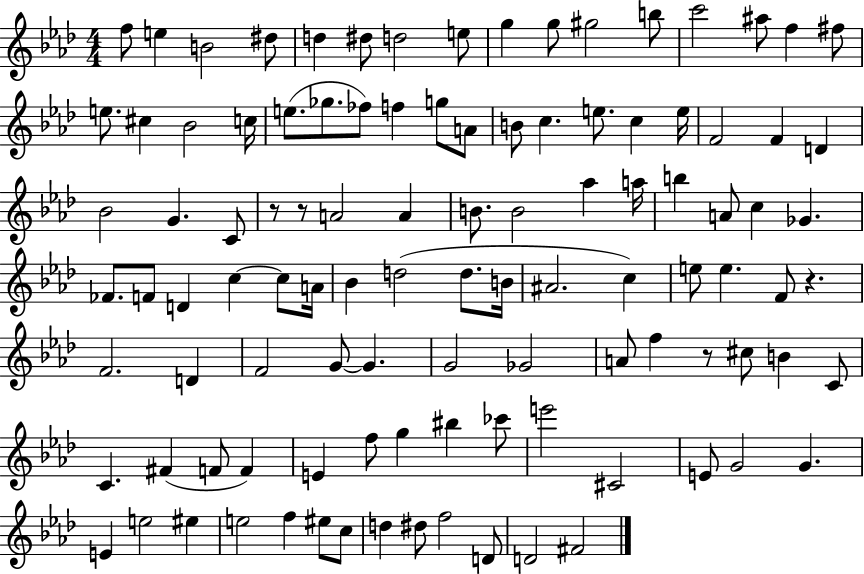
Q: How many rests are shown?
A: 4